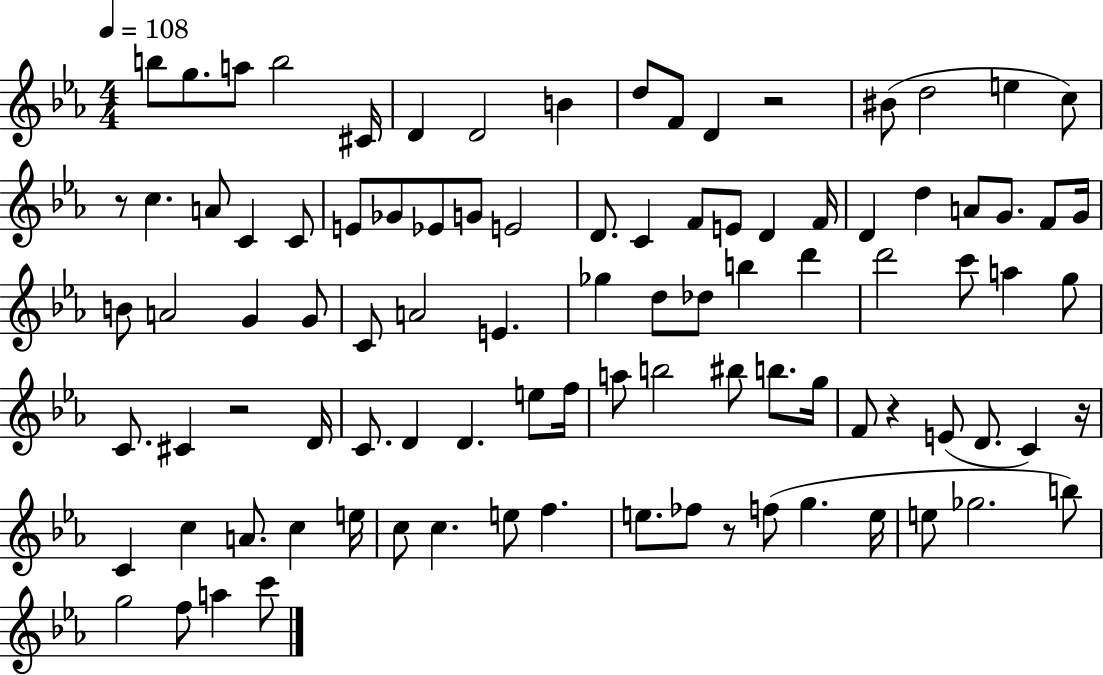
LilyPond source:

{
  \clef treble
  \numericTimeSignature
  \time 4/4
  \key ees \major
  \tempo 4 = 108
  b''8 g''8. a''8 b''2 cis'16 | d'4 d'2 b'4 | d''8 f'8 d'4 r2 | bis'8( d''2 e''4 c''8) | \break r8 c''4. a'8 c'4 c'8 | e'8 ges'8 ees'8 g'8 e'2 | d'8. c'4 f'8 e'8 d'4 f'16 | d'4 d''4 a'8 g'8. f'8 g'16 | \break b'8 a'2 g'4 g'8 | c'8 a'2 e'4. | ges''4 d''8 des''8 b''4 d'''4 | d'''2 c'''8 a''4 g''8 | \break c'8. cis'4 r2 d'16 | c'8. d'4 d'4. e''8 f''16 | a''8 b''2 bis''8 b''8. g''16 | f'8 r4 e'8( d'8. c'4) r16 | \break c'4 c''4 a'8. c''4 e''16 | c''8 c''4. e''8 f''4. | e''8. fes''8 r8 f''8( g''4. e''16 | e''8 ges''2. b''8) | \break g''2 f''8 a''4 c'''8 | \bar "|."
}